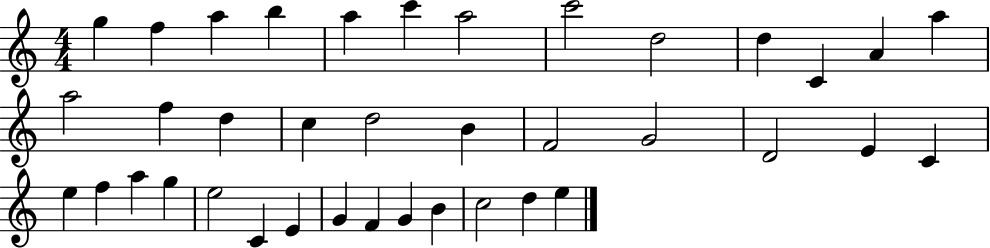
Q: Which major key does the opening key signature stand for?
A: C major